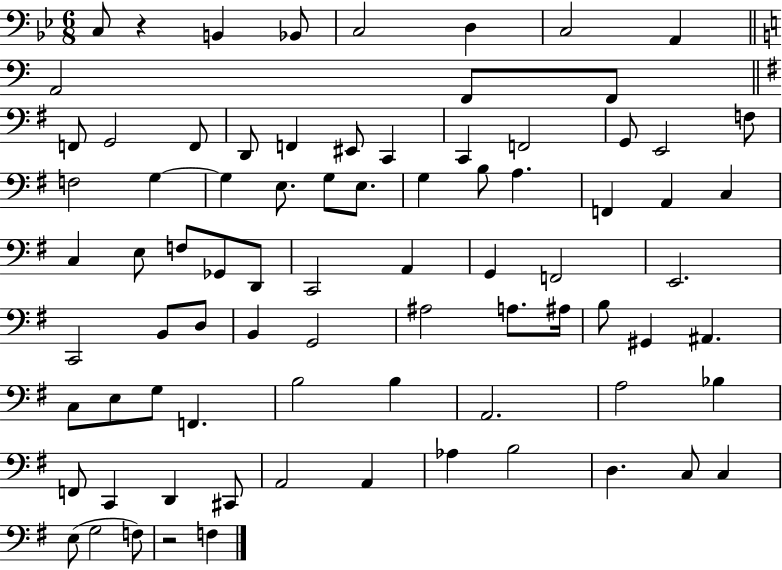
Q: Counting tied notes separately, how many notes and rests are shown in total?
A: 81